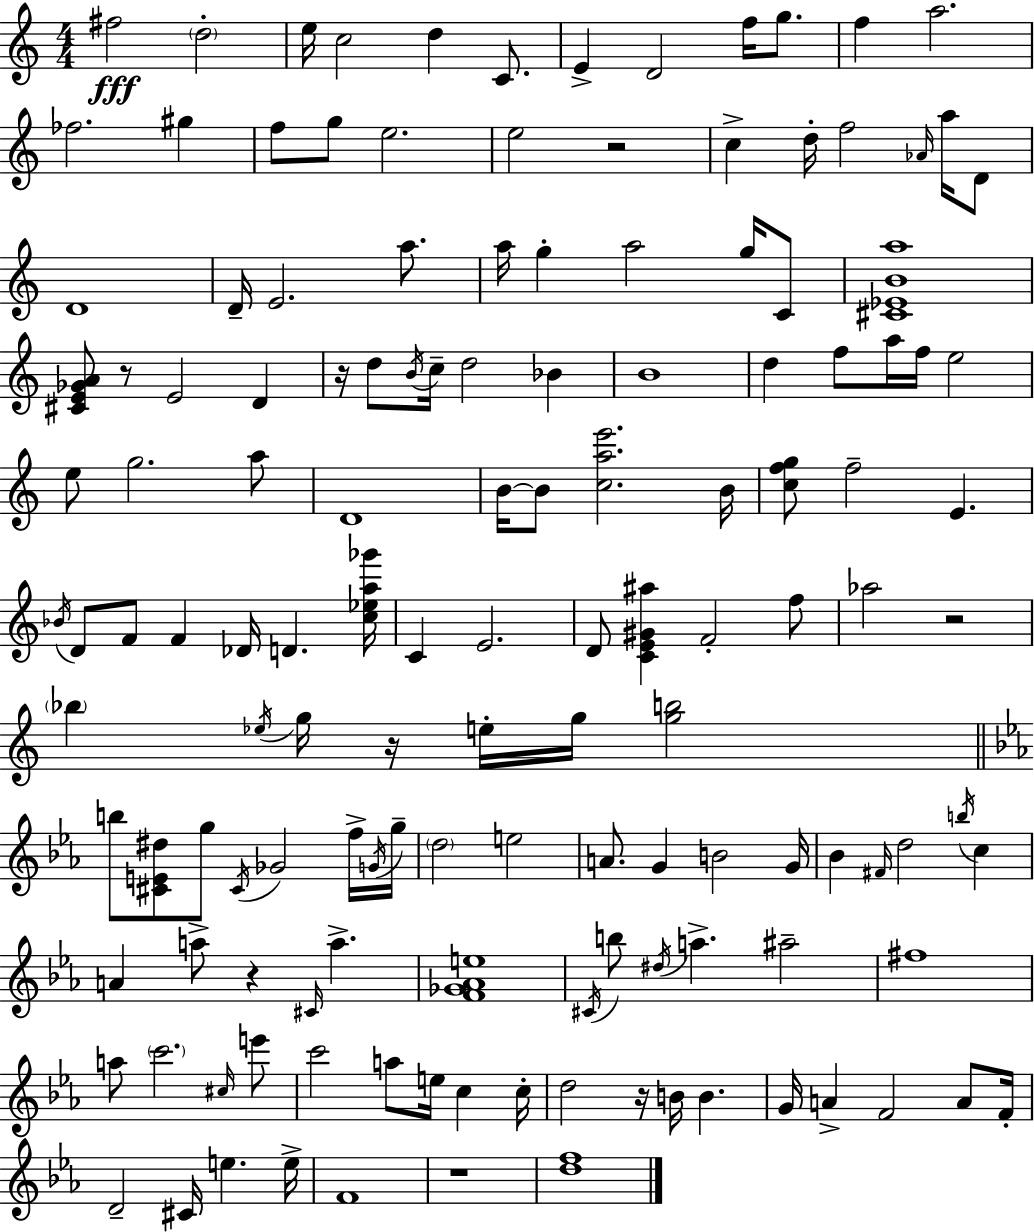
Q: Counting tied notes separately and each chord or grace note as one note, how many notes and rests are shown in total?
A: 140